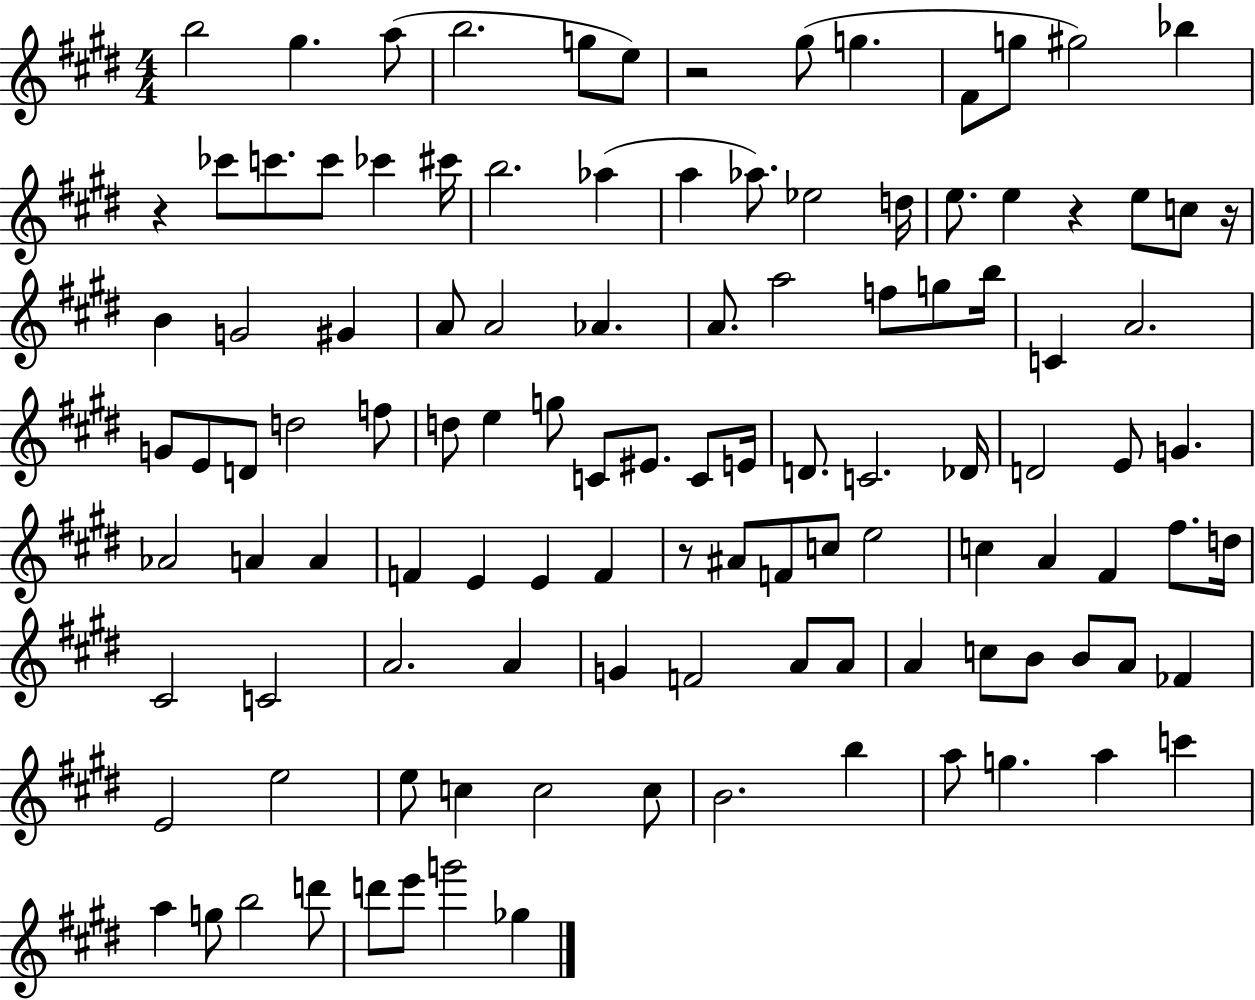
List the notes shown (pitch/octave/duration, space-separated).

B5/h G#5/q. A5/e B5/h. G5/e E5/e R/h G#5/e G5/q. F#4/e G5/e G#5/h Bb5/q R/q Cb6/e C6/e. C6/e Cb6/q C#6/s B5/h. Ab5/q A5/q Ab5/e. Eb5/h D5/s E5/e. E5/q R/q E5/e C5/e R/s B4/q G4/h G#4/q A4/e A4/h Ab4/q. A4/e. A5/h F5/e G5/e B5/s C4/q A4/h. G4/e E4/e D4/e D5/h F5/e D5/e E5/q G5/e C4/e E#4/e. C4/e E4/s D4/e. C4/h. Db4/s D4/h E4/e G4/q. Ab4/h A4/q A4/q F4/q E4/q E4/q F4/q R/e A#4/e F4/e C5/e E5/h C5/q A4/q F#4/q F#5/e. D5/s C#4/h C4/h A4/h. A4/q G4/q F4/h A4/e A4/e A4/q C5/e B4/e B4/e A4/e Fb4/q E4/h E5/h E5/e C5/q C5/h C5/e B4/h. B5/q A5/e G5/q. A5/q C6/q A5/q G5/e B5/h D6/e D6/e E6/e G6/h Gb5/q